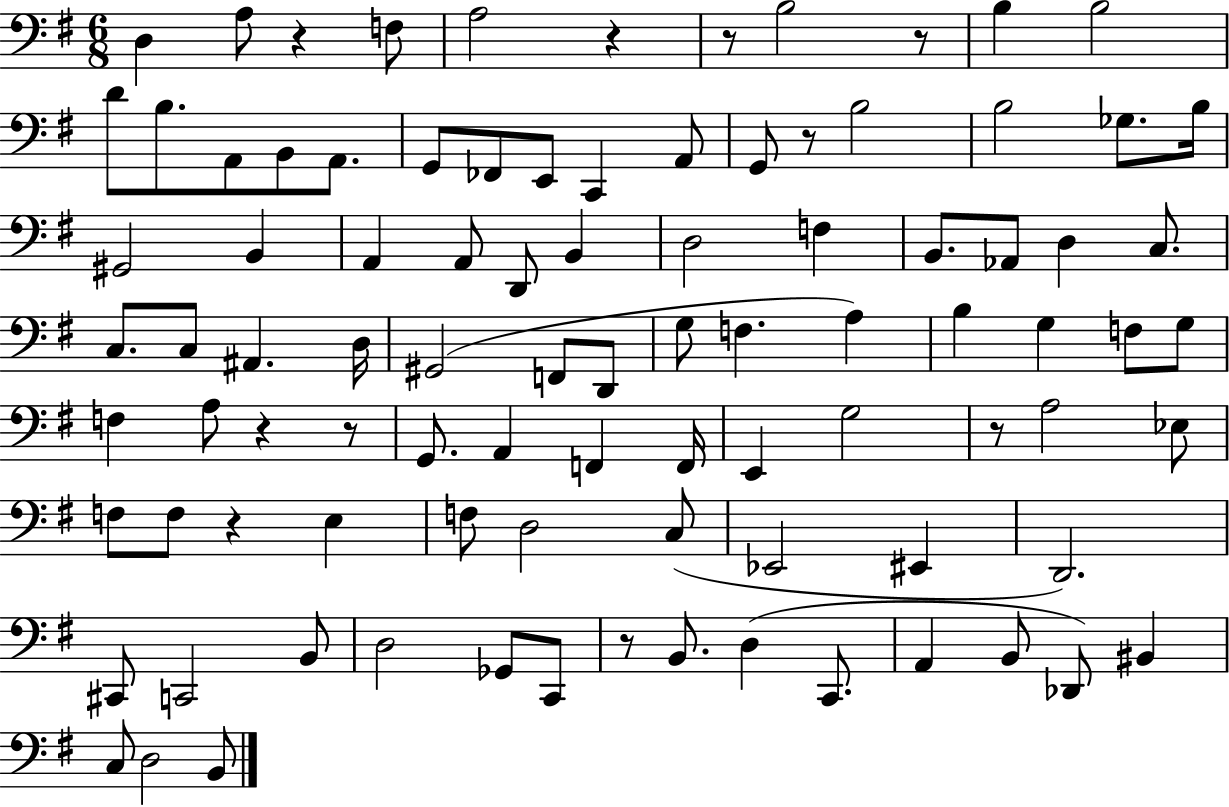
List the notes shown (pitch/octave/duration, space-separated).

D3/q A3/e R/q F3/e A3/h R/q R/e B3/h R/e B3/q B3/h D4/e B3/e. A2/e B2/e A2/e. G2/e Fb2/e E2/e C2/q A2/e G2/e R/e B3/h B3/h Gb3/e. B3/s G#2/h B2/q A2/q A2/e D2/e B2/q D3/h F3/q B2/e. Ab2/e D3/q C3/e. C3/e. C3/e A#2/q. D3/s G#2/h F2/e D2/e G3/e F3/q. A3/q B3/q G3/q F3/e G3/e F3/q A3/e R/q R/e G2/e. A2/q F2/q F2/s E2/q G3/h R/e A3/h Eb3/e F3/e F3/e R/q E3/q F3/e D3/h C3/e Eb2/h E#2/q D2/h. C#2/e C2/h B2/e D3/h Gb2/e C2/e R/e B2/e. D3/q C2/e. A2/q B2/e Db2/e B#2/q C3/e D3/h B2/e